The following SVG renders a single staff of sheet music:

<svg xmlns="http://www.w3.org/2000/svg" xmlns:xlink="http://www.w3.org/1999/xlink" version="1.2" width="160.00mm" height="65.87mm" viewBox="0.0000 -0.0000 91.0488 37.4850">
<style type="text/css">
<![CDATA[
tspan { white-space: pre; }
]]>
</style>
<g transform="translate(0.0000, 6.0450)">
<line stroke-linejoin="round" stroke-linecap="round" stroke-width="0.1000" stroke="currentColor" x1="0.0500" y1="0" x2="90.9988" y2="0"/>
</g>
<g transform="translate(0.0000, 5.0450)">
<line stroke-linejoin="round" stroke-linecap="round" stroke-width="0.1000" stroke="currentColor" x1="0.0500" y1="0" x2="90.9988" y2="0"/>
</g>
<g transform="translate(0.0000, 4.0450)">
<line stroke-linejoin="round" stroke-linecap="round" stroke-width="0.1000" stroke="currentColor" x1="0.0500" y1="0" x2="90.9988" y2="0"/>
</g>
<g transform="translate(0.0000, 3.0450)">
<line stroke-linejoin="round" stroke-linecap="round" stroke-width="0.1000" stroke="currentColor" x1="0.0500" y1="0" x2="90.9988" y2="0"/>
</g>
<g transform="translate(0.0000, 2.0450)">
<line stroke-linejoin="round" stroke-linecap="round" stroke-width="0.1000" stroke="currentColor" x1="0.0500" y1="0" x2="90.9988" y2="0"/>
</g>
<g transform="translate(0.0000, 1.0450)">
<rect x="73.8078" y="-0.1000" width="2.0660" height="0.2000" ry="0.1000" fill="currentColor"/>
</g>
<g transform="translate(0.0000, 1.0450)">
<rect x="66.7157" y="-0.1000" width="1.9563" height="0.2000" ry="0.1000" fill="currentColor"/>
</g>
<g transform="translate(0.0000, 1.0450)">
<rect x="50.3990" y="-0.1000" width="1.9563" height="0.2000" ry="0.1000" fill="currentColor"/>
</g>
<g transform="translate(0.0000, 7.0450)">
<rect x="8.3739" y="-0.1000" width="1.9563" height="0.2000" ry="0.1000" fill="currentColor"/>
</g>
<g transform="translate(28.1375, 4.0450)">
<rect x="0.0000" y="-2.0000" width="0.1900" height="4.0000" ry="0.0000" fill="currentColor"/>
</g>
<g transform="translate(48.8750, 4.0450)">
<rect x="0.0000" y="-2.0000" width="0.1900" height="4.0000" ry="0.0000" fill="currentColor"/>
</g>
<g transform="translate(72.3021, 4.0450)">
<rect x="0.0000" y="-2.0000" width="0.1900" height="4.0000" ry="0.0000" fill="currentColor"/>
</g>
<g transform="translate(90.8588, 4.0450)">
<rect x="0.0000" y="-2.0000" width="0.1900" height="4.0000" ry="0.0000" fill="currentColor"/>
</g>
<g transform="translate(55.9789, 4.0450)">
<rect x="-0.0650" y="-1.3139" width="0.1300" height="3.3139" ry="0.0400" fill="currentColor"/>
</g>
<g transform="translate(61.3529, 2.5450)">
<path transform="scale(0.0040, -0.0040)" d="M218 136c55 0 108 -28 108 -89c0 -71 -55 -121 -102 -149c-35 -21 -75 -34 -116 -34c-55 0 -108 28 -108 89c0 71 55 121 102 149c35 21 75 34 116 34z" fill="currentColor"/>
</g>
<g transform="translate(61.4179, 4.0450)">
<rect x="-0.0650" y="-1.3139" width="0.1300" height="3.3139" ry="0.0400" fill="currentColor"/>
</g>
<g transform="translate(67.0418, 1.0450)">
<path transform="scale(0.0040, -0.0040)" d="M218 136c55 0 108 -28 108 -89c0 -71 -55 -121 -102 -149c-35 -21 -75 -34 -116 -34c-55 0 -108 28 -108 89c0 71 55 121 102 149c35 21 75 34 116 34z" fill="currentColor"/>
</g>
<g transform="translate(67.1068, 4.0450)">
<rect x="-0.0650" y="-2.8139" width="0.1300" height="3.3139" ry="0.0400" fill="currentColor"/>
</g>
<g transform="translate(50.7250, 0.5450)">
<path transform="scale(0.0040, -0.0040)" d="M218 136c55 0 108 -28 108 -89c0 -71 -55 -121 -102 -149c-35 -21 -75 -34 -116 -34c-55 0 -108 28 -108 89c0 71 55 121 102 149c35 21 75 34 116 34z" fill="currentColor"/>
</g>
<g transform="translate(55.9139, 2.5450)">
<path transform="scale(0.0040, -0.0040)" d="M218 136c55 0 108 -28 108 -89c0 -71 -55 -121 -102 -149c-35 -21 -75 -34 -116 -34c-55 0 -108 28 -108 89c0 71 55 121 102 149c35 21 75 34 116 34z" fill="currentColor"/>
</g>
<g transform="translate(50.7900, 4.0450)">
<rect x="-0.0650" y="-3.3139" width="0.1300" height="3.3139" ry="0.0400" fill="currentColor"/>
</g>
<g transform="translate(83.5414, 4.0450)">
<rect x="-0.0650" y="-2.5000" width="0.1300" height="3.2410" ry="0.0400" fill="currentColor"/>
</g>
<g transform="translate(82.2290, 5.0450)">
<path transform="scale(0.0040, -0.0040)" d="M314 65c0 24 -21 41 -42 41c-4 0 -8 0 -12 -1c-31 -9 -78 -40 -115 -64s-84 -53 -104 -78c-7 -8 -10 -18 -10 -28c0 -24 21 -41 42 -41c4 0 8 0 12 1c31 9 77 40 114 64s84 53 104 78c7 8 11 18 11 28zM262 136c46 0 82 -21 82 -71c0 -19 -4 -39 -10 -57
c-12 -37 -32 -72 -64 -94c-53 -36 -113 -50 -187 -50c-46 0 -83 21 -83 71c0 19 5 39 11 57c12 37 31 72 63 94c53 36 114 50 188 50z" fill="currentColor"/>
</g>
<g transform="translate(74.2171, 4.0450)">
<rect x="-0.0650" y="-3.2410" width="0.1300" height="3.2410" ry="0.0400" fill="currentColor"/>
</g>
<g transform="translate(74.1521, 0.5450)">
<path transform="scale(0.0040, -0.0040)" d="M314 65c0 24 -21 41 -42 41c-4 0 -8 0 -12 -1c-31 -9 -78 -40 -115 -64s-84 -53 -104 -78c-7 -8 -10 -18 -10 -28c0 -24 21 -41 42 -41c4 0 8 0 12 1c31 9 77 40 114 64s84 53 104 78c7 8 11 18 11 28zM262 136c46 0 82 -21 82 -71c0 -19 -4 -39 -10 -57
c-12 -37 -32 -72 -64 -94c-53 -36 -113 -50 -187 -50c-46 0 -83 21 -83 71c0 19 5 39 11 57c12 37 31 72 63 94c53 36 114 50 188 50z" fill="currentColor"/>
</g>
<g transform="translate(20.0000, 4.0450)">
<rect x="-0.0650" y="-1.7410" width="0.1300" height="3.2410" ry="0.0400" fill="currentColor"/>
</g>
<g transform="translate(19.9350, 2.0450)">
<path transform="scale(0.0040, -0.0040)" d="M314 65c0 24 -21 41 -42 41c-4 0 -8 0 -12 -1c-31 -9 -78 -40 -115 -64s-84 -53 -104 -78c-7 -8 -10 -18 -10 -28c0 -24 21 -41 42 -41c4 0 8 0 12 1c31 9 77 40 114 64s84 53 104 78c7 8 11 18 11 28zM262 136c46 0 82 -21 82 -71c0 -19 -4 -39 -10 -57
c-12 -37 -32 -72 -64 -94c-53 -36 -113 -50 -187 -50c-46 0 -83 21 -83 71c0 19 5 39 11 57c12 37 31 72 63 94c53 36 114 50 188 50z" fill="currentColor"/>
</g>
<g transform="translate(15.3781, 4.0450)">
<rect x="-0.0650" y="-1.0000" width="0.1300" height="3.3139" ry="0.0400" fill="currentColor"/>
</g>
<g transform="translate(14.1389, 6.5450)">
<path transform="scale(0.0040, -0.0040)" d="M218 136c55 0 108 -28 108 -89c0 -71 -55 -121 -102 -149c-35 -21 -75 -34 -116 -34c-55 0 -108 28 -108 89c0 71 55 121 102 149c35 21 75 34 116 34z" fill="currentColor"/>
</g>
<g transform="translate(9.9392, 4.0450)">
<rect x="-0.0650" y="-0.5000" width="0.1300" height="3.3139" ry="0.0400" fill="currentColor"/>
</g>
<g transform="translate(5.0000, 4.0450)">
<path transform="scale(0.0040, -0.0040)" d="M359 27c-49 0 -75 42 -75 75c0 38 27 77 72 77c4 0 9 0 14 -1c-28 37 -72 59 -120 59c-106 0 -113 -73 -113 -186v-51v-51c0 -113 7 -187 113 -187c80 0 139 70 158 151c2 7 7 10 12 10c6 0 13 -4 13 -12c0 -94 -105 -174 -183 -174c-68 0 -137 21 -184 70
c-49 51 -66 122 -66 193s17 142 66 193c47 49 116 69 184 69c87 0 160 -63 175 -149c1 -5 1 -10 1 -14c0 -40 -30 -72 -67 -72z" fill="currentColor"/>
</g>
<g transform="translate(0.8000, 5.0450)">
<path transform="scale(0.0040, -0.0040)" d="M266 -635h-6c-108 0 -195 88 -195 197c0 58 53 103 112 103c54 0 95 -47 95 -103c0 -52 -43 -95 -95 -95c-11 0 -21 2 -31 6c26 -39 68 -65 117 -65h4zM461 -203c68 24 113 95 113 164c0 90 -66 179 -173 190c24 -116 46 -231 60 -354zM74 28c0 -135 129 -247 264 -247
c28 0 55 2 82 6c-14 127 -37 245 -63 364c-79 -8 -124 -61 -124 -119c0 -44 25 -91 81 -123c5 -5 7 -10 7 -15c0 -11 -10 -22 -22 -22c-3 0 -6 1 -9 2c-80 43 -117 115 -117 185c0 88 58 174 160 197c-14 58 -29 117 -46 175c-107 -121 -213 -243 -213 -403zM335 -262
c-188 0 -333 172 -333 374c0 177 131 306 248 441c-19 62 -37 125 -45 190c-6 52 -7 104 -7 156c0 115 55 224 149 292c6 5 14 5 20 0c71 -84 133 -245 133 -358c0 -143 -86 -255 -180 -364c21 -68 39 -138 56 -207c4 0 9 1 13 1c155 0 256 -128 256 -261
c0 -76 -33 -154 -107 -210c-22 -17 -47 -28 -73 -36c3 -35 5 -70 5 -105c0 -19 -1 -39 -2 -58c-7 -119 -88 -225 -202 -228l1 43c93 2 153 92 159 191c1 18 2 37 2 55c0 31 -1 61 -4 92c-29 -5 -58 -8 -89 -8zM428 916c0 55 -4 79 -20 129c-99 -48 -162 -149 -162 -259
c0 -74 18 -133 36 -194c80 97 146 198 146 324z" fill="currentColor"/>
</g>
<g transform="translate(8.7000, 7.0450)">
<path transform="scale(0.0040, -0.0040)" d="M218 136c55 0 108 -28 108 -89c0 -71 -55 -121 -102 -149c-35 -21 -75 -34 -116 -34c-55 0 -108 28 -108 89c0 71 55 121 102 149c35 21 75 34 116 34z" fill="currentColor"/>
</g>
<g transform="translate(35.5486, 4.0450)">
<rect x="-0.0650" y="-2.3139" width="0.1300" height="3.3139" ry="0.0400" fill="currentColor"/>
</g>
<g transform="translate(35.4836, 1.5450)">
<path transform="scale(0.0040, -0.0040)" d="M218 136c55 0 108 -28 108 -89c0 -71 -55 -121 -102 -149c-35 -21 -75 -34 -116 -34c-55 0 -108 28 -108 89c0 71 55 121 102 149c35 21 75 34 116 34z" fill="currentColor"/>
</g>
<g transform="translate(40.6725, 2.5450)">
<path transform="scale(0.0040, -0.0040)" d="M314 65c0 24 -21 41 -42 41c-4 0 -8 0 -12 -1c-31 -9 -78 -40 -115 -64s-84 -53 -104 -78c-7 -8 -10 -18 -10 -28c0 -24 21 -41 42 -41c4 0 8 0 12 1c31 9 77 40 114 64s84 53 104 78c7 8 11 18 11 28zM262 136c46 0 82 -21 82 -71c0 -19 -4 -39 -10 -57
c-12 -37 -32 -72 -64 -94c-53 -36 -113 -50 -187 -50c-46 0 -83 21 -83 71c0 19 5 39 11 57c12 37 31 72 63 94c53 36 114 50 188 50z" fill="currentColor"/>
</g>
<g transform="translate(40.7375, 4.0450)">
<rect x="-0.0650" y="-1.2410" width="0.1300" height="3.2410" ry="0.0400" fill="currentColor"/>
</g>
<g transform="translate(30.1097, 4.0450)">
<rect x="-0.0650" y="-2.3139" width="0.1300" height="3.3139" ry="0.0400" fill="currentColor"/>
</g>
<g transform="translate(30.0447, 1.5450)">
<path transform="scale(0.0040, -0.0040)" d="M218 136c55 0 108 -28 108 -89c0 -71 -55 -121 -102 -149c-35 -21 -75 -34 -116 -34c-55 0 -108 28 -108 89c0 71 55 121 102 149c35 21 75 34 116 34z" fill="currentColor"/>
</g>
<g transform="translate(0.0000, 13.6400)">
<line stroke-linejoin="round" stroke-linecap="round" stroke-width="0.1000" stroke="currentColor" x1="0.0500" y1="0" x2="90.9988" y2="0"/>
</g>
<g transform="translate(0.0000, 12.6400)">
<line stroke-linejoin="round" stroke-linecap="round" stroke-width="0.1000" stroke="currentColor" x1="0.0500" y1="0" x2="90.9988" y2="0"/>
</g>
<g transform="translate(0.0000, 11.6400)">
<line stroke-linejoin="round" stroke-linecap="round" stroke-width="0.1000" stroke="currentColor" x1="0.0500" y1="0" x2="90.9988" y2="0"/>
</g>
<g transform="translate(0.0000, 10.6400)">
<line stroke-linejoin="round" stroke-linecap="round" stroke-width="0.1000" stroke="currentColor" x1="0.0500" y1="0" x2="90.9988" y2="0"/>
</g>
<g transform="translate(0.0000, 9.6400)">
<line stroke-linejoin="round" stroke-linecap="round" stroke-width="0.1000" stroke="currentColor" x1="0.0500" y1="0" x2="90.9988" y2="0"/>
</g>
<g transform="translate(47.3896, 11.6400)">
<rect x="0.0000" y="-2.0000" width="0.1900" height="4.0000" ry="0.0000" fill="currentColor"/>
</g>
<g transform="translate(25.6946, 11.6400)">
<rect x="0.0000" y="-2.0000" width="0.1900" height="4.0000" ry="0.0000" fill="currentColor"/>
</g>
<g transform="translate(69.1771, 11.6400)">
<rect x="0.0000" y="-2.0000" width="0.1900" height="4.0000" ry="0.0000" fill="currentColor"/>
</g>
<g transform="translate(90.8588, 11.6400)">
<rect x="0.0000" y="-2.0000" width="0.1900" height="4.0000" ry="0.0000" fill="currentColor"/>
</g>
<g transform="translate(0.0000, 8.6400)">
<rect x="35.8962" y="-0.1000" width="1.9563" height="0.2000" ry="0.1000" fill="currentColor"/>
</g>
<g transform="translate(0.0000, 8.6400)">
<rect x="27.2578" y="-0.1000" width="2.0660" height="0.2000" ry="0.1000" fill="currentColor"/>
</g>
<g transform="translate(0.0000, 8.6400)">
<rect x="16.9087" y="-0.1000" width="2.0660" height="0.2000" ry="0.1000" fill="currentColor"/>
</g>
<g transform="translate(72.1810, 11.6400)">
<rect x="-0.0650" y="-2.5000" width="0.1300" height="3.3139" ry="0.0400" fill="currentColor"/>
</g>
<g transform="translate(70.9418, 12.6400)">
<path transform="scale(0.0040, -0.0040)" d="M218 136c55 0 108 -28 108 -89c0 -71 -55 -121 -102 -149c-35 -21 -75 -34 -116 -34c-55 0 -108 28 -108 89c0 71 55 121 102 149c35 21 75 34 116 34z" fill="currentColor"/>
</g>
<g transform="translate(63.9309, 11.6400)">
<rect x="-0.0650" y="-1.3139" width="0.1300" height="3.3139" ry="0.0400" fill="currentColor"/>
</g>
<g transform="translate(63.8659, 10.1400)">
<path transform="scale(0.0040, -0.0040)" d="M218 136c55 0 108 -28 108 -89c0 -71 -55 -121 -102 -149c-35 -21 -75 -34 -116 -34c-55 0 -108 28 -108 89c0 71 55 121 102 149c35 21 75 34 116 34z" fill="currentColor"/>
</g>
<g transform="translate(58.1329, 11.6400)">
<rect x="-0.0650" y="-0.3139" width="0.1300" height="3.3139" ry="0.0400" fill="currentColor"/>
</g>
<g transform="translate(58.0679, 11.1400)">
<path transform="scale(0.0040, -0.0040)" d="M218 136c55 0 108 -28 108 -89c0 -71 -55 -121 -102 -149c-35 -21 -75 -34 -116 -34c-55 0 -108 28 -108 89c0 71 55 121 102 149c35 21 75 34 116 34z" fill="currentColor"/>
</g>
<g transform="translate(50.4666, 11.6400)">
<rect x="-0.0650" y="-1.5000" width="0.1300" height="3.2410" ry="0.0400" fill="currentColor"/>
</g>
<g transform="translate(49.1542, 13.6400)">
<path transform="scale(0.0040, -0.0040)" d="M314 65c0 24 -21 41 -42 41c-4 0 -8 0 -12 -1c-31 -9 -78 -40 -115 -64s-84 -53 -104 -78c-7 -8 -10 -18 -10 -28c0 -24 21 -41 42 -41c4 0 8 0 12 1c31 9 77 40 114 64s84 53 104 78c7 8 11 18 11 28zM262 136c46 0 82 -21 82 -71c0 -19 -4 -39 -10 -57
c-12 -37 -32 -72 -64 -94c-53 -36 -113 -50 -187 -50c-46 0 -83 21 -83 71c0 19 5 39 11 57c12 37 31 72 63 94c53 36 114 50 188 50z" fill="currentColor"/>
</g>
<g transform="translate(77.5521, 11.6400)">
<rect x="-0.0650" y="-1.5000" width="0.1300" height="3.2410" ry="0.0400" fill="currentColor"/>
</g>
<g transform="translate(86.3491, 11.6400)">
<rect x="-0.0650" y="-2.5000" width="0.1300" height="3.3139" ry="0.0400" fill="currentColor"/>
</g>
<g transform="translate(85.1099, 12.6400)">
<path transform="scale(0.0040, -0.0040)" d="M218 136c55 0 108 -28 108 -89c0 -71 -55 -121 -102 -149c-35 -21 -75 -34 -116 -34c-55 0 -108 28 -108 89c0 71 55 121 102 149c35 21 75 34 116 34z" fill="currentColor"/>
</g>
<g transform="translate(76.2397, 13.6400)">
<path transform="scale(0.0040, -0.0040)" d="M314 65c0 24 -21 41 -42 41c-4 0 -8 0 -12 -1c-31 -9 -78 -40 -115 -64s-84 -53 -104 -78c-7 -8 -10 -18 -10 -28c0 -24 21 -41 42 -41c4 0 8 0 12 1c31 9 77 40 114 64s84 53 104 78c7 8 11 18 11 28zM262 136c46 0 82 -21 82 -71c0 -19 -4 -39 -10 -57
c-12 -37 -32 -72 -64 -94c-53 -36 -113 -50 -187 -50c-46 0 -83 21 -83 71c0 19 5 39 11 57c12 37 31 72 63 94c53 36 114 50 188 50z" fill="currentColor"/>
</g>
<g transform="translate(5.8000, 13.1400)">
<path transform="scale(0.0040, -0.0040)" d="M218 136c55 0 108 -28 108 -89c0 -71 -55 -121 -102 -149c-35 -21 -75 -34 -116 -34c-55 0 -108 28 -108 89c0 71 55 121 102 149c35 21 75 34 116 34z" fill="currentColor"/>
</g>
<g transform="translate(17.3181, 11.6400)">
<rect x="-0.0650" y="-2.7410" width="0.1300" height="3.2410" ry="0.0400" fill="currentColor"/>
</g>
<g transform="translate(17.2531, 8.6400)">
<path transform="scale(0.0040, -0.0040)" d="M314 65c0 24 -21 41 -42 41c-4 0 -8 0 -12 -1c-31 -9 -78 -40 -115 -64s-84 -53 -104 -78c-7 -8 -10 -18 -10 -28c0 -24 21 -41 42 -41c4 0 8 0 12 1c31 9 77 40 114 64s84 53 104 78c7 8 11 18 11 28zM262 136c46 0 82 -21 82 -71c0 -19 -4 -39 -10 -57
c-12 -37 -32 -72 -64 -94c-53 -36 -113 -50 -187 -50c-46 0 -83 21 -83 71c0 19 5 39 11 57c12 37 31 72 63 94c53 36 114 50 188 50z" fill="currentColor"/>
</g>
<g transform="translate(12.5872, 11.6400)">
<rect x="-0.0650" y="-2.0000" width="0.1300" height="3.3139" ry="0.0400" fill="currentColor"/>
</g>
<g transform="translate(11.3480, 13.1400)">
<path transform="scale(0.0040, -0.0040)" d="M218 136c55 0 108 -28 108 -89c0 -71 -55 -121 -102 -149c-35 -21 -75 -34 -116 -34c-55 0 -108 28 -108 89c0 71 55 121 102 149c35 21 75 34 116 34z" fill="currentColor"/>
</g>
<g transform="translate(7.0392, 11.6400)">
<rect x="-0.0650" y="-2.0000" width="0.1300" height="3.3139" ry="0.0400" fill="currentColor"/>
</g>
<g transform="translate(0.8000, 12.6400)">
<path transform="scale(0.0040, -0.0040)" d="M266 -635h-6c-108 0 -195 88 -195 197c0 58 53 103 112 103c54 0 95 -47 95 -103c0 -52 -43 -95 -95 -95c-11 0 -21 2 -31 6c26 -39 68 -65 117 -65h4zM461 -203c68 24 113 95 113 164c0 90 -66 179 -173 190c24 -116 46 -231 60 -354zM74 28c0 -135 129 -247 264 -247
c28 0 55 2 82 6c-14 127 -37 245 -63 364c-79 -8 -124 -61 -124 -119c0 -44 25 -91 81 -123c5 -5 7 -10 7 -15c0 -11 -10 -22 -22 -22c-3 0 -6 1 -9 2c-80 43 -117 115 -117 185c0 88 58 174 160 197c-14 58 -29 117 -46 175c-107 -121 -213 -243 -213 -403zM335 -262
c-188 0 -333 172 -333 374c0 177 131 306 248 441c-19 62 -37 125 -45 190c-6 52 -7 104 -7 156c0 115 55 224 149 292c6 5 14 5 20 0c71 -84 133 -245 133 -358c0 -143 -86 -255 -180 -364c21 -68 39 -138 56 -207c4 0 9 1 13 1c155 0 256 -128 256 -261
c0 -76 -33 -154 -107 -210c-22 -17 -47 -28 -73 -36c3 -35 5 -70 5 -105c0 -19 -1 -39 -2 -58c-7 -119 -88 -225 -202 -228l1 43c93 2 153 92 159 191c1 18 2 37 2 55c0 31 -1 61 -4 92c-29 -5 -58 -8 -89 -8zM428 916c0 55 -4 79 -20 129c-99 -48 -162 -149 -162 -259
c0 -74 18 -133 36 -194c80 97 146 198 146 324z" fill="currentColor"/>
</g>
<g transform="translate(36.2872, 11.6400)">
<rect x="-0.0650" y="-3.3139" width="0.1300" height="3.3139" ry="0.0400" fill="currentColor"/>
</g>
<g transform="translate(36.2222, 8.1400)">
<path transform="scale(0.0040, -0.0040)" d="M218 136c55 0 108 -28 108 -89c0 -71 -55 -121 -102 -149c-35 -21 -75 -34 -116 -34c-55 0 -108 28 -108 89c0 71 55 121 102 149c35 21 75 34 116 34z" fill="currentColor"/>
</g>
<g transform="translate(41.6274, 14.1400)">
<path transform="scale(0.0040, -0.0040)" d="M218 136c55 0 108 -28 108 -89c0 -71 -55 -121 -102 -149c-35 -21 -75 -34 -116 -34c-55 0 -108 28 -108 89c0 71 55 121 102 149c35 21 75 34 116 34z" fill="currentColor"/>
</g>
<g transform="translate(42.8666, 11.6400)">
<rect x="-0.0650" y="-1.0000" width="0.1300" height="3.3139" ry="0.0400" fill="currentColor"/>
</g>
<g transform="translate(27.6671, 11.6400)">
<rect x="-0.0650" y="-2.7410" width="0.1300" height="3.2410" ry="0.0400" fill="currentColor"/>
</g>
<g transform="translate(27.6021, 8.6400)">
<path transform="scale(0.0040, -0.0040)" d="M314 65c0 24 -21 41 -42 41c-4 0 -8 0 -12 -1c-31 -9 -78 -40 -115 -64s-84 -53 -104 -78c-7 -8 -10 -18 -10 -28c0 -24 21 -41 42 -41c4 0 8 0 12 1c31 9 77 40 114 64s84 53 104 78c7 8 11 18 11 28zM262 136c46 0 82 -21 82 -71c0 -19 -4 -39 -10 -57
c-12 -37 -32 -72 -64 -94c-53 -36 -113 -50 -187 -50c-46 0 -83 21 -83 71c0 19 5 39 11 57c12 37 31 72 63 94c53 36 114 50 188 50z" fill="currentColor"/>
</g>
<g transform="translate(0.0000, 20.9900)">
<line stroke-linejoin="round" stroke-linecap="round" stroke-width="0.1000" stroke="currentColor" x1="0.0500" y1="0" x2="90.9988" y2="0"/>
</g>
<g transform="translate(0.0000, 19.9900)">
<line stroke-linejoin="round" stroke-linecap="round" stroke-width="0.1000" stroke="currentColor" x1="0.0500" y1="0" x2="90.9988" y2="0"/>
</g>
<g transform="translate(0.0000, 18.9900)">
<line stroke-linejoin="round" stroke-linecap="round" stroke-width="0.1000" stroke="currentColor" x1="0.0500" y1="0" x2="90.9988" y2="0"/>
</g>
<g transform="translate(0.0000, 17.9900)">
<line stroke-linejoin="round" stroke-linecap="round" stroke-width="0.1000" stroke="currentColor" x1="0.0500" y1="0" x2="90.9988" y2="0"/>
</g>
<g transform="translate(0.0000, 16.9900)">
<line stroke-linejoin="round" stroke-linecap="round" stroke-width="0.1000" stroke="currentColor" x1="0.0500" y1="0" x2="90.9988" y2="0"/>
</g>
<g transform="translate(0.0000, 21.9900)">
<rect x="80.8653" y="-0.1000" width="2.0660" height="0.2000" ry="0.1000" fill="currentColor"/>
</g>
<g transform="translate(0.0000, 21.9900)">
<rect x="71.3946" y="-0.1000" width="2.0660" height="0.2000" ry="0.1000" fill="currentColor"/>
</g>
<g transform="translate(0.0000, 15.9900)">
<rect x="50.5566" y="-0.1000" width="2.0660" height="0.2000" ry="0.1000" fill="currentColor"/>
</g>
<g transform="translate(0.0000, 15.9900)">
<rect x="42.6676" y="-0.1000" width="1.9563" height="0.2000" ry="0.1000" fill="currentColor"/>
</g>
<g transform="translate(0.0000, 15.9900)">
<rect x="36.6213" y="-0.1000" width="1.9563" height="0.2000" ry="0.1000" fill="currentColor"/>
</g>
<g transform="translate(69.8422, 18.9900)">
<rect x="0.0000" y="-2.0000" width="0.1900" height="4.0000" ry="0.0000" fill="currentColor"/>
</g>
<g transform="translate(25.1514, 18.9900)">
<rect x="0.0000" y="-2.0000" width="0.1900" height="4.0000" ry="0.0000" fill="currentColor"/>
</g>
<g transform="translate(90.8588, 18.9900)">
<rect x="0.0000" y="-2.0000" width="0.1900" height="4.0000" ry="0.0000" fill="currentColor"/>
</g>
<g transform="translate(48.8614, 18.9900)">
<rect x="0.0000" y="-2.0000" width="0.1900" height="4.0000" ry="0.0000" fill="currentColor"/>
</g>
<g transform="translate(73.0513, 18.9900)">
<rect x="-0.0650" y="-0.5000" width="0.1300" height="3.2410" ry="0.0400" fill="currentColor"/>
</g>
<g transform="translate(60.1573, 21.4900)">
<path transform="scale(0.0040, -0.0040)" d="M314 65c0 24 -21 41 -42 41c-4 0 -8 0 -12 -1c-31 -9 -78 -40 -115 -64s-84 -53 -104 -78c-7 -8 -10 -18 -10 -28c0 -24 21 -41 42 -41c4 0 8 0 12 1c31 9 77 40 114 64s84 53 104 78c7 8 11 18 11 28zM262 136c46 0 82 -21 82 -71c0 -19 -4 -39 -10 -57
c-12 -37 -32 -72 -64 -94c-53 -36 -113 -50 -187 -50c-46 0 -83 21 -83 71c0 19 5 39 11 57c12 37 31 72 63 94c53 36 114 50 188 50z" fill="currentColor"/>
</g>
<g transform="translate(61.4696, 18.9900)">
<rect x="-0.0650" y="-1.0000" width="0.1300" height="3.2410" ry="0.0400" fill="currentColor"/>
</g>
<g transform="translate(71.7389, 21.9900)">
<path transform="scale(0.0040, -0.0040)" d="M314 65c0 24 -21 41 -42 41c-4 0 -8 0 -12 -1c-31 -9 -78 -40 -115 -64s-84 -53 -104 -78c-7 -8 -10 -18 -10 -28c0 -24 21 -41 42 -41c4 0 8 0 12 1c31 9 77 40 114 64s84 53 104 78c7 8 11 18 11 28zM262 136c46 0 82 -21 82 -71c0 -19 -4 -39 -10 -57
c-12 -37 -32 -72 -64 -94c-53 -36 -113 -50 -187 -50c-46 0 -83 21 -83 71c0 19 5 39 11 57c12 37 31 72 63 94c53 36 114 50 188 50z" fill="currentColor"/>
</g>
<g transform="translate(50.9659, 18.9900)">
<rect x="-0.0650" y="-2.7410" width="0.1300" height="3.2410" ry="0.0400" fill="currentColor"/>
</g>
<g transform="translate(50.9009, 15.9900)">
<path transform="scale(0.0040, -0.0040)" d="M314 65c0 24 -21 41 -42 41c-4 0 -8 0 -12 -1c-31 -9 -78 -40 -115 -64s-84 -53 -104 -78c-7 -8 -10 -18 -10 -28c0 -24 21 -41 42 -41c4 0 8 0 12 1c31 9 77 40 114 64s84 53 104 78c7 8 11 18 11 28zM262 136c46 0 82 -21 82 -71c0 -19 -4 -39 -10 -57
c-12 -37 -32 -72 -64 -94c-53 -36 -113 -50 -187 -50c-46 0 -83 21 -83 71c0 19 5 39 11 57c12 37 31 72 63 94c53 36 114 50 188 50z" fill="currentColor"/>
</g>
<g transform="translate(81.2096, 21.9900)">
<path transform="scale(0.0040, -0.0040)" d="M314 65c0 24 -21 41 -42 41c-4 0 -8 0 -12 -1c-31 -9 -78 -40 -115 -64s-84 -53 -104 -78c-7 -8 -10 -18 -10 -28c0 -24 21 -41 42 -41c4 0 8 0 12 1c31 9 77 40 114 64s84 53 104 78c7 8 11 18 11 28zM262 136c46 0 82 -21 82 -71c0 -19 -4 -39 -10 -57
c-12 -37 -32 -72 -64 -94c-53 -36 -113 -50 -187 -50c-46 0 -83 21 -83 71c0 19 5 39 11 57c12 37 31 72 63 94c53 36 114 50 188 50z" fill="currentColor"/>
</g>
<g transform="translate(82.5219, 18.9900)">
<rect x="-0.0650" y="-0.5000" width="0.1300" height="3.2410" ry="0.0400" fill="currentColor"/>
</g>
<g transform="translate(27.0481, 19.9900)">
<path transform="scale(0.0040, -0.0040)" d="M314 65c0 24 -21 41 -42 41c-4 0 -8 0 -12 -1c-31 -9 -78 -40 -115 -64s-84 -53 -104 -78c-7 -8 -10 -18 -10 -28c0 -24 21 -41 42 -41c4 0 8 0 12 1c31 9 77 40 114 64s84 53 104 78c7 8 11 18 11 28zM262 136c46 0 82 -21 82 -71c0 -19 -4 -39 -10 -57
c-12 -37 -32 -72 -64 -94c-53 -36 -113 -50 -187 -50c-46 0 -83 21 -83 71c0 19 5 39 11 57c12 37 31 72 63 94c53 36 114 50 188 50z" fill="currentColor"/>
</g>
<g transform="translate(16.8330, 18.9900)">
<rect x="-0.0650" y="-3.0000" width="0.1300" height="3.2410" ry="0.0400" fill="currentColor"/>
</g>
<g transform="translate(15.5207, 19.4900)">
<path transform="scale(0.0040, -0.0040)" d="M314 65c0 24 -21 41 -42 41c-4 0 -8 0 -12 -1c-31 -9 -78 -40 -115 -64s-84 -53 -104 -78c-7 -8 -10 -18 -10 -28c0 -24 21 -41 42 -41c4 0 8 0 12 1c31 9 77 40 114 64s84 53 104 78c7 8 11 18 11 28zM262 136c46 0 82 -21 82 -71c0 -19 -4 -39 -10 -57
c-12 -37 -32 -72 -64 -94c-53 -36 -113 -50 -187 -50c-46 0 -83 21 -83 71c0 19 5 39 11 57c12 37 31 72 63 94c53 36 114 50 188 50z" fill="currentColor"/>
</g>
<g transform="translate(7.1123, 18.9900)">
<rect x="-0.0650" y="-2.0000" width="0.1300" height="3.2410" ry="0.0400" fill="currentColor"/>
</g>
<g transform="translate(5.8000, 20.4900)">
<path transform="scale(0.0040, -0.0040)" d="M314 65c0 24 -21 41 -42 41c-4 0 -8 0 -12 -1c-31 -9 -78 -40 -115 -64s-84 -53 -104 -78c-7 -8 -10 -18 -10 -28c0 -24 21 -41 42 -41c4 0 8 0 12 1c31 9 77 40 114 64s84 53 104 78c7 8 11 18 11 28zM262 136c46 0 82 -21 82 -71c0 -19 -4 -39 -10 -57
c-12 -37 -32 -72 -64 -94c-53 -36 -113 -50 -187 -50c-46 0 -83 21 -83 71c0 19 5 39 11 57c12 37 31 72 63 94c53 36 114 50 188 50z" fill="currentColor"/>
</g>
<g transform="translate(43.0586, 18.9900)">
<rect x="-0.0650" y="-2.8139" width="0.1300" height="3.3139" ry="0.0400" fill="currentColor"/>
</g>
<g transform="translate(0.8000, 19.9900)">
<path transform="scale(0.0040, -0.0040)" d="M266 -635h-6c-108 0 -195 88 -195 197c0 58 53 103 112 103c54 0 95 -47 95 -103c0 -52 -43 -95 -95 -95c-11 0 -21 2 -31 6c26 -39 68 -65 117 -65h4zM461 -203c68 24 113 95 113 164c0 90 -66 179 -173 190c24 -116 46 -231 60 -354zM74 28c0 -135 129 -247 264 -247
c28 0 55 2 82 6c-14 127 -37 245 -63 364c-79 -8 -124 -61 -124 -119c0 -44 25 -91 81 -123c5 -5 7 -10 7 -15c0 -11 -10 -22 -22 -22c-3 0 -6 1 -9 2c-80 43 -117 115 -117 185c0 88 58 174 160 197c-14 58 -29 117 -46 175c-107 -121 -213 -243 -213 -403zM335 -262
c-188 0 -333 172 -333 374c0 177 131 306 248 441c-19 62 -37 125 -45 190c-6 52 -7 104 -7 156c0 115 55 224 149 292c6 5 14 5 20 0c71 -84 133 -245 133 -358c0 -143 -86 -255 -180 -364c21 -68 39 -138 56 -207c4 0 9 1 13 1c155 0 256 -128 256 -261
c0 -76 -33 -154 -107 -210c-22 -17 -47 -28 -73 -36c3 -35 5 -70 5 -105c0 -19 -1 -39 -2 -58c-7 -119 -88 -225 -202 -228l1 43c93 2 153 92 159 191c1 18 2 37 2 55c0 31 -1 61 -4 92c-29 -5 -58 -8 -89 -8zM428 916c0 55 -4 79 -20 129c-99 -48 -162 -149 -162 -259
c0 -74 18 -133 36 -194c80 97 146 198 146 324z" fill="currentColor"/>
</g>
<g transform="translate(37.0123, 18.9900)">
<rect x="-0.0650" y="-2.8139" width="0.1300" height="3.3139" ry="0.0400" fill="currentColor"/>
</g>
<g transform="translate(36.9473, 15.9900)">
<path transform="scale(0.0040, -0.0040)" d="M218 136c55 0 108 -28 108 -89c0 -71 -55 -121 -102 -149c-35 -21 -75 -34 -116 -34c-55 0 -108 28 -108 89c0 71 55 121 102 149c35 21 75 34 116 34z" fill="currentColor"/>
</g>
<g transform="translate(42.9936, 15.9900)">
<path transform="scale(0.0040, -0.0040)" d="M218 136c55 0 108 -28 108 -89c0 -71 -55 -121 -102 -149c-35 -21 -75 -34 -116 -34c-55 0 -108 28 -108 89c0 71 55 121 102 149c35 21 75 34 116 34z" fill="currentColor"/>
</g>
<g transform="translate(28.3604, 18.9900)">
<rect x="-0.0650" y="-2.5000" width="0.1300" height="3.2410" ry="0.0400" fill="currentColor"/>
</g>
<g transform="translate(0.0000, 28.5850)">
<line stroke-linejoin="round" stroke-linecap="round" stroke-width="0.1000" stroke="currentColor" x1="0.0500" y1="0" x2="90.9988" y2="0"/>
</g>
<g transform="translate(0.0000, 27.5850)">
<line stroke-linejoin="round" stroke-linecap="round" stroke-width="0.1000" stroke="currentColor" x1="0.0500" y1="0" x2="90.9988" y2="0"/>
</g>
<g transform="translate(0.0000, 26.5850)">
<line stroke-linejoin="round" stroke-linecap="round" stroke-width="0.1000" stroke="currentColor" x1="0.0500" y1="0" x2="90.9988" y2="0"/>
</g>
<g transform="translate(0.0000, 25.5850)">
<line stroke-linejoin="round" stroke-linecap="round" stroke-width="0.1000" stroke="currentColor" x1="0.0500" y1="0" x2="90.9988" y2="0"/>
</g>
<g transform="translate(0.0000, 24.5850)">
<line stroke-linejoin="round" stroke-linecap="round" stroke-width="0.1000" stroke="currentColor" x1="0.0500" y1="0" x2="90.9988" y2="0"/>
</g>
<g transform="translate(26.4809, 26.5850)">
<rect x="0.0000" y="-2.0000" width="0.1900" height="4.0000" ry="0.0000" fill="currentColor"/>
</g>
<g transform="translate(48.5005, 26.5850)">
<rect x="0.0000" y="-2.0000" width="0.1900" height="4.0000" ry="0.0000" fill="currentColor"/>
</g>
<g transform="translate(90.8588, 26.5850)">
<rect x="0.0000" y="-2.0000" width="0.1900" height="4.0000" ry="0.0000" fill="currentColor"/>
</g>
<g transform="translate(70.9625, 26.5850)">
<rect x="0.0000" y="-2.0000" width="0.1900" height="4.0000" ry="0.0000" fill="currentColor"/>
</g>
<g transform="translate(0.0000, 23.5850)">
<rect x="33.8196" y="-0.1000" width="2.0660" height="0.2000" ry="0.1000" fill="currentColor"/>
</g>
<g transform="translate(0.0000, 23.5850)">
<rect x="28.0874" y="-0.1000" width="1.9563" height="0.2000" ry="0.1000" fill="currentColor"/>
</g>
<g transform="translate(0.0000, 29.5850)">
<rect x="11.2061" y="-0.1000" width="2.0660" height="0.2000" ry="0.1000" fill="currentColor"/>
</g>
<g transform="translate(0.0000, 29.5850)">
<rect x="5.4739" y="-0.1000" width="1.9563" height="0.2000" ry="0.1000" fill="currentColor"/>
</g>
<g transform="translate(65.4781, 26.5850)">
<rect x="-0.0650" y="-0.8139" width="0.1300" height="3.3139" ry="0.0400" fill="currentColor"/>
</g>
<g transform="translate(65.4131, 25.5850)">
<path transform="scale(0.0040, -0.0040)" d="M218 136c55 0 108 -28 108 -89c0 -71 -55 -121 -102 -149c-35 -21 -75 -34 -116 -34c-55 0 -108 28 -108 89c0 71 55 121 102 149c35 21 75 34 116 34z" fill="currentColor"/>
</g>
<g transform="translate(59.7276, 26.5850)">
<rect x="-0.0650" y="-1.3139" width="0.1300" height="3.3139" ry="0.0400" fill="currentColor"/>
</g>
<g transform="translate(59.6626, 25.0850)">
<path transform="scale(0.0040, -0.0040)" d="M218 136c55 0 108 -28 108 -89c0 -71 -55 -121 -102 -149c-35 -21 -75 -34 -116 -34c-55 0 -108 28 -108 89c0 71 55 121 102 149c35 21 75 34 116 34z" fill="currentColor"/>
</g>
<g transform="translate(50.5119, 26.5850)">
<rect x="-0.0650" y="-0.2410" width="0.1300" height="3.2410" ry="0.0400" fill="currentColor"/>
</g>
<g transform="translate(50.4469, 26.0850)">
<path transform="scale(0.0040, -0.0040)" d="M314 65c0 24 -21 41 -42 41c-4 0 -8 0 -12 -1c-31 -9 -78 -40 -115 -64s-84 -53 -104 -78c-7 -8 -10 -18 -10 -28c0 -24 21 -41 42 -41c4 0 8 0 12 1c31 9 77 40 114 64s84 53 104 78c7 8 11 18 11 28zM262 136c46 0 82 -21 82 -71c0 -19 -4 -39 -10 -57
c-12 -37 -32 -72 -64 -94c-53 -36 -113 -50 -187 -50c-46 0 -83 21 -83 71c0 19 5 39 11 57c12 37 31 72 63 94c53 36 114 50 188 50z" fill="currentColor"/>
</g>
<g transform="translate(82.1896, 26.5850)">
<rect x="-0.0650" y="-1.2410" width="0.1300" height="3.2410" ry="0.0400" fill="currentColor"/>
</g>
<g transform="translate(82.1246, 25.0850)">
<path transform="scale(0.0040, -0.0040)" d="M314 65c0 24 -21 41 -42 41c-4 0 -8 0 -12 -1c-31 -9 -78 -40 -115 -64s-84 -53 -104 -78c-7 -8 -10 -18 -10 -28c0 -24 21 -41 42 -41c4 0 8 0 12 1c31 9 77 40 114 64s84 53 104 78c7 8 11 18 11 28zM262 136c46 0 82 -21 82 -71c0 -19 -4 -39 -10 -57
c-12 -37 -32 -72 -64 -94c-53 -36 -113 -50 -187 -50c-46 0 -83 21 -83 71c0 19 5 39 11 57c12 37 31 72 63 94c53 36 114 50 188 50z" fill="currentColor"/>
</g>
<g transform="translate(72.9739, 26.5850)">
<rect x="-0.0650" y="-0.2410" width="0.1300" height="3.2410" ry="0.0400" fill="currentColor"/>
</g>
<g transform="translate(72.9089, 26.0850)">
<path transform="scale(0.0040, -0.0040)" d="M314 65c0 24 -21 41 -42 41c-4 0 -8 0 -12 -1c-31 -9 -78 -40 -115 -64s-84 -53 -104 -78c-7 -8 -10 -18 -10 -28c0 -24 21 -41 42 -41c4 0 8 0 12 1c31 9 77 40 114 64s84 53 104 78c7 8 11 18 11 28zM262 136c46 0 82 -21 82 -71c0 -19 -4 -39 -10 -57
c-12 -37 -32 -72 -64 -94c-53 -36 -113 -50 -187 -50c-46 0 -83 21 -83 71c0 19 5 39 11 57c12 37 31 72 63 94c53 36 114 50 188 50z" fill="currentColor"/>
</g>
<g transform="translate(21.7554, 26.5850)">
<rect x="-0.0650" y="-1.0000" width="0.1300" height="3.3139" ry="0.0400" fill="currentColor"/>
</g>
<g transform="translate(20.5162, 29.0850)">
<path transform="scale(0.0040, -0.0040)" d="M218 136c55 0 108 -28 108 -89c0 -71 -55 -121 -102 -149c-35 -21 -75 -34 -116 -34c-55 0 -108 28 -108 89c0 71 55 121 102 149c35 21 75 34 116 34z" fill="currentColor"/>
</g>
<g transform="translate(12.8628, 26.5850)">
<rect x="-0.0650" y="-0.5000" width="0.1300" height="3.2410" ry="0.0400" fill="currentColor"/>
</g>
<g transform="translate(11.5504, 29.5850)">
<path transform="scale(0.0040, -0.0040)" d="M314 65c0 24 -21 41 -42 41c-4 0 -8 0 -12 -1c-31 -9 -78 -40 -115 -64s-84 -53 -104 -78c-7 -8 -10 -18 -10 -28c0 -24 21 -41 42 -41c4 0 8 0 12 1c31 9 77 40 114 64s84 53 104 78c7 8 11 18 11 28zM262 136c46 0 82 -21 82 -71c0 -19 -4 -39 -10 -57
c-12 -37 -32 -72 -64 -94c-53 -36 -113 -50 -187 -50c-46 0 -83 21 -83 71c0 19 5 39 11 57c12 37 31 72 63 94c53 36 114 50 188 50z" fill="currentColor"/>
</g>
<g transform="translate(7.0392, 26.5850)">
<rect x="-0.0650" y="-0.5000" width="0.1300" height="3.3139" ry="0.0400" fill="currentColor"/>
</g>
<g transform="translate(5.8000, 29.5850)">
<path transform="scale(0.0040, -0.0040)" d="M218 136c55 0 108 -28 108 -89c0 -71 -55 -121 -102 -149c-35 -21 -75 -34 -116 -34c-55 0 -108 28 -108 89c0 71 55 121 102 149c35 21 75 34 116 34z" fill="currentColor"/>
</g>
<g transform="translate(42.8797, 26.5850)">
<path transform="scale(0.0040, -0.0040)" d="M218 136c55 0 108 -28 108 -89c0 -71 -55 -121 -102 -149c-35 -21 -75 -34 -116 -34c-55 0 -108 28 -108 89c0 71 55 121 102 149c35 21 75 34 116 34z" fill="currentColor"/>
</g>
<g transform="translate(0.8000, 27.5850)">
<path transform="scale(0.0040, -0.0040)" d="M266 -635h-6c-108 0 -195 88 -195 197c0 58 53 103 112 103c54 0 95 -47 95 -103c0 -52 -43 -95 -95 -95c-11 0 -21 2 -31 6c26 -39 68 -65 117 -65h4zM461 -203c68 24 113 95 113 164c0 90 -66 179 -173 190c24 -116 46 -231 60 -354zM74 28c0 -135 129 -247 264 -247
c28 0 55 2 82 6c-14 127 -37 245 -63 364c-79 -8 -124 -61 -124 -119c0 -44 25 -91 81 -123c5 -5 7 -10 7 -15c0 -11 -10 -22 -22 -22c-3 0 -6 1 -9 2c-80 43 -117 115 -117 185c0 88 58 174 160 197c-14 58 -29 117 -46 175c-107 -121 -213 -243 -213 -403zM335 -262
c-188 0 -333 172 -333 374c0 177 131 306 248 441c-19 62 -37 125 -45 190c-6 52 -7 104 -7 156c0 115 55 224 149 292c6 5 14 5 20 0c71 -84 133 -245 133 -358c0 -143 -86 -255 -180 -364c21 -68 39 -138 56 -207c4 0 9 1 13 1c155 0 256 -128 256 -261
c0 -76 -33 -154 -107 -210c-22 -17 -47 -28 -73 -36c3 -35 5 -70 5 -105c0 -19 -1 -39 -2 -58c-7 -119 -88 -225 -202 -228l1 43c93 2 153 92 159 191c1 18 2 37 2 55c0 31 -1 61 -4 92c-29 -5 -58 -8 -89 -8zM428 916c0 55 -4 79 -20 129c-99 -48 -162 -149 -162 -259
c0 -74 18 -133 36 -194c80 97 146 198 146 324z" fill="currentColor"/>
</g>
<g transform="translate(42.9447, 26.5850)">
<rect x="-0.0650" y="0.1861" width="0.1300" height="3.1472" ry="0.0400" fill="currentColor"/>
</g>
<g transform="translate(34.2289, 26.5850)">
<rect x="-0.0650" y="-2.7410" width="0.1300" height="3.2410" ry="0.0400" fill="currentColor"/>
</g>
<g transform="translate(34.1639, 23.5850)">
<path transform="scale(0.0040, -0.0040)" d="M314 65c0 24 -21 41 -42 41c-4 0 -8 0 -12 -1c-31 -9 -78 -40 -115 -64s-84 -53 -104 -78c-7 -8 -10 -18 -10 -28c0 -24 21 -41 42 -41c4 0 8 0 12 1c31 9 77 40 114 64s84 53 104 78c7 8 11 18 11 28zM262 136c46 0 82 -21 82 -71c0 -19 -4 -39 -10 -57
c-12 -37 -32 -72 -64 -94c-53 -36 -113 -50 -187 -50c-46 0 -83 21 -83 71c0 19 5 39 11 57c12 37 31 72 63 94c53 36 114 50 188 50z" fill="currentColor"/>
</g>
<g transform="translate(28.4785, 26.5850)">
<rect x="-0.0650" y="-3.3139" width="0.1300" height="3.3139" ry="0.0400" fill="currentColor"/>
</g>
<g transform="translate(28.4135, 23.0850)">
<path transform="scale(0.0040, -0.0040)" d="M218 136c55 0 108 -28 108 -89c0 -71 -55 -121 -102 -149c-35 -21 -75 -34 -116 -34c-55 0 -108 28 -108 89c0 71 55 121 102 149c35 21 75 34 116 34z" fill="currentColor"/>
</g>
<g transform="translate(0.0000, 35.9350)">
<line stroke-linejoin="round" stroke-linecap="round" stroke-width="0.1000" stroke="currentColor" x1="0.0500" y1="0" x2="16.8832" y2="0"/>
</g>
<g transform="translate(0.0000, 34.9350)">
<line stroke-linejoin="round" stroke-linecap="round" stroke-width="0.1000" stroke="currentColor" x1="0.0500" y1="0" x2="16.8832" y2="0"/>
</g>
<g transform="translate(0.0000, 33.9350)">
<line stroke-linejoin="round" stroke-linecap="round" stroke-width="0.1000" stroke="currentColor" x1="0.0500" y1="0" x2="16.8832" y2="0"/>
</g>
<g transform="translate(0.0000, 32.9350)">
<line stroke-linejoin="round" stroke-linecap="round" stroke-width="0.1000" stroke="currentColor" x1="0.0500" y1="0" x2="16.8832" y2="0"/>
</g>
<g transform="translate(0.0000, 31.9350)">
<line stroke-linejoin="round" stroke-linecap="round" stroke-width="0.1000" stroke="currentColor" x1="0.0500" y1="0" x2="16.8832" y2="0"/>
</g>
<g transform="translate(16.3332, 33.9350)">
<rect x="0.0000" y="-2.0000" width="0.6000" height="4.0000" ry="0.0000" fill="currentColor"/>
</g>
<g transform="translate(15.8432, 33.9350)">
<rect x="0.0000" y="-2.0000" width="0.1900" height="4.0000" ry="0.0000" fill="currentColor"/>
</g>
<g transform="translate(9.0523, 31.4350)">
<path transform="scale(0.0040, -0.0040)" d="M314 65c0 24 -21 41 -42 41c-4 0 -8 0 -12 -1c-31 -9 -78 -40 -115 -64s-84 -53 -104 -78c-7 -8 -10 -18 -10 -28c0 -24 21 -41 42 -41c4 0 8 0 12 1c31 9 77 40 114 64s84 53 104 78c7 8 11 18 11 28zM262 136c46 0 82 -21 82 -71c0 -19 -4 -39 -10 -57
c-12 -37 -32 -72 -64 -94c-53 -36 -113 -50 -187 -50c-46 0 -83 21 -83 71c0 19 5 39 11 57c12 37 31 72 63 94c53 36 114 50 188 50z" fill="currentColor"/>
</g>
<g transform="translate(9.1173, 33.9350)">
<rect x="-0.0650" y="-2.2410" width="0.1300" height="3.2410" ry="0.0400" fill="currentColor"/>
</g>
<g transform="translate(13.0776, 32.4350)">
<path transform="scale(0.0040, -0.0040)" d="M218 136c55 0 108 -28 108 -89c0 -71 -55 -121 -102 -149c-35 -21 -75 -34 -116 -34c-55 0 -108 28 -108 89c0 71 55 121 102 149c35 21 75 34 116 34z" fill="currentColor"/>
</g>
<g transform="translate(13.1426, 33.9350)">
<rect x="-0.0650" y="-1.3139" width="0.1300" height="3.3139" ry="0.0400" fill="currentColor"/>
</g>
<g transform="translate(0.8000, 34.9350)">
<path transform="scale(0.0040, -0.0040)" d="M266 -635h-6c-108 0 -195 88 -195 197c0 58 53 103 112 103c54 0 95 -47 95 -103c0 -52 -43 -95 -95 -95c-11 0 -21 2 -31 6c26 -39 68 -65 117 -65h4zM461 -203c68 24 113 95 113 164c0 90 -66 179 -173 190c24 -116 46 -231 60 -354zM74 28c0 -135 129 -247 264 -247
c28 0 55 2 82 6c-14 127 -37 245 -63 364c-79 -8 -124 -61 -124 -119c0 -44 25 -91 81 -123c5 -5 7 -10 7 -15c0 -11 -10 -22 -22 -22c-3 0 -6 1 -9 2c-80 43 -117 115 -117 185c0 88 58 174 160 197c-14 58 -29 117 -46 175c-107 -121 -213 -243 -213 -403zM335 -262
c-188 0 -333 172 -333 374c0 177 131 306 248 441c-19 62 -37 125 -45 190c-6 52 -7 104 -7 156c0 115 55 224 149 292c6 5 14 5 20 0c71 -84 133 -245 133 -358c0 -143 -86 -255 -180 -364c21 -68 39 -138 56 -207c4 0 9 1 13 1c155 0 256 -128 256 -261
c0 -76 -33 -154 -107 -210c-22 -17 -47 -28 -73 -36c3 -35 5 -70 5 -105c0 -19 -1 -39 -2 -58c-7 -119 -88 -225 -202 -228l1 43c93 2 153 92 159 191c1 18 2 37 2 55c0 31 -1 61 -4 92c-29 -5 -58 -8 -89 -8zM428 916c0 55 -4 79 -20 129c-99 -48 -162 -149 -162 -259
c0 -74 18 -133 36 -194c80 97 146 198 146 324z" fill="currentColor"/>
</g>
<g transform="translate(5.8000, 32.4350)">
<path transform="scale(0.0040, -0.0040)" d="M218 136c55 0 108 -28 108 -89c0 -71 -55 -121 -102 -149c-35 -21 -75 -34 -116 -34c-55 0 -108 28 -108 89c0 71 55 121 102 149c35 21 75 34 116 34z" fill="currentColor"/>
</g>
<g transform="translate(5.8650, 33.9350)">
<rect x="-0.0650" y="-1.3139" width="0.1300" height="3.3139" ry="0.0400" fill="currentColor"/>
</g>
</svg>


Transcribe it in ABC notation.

X:1
T:
M:C
L:1/8
K:C
C2 D2 f4 | g2 g2 e4 | b2 e2 e2 a2 | b4 G4 |
F2 F2 a4 | a4 b2 D2 | E4 c2 e2 | G2 E4 G2 |
F4 A4 | G4 a2 a2 | a4 D4 | C4 C4 |
C2 C4 D2 | b2 a4 B2 | c4 e2 d2 | c4 e4 |
e2 g4 e2 |]